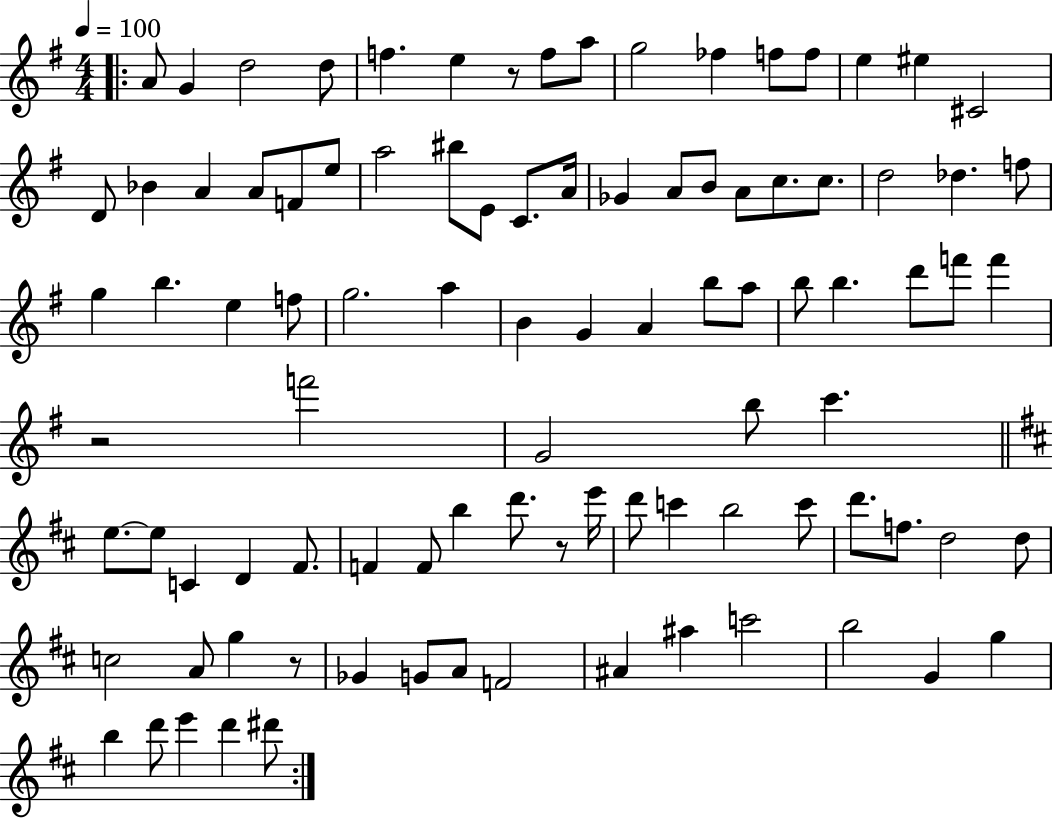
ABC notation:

X:1
T:
M:4/4
L:1/8
Q:1/4=100
K:G
|: A G2 d4 d | =f3 e2 z =f a | g4 _f2 =f =f | e2 ^e2 ^C4 |
D _B2 A2 A =F e | a4 ^b E C3/2 A/2 | _G2 A B A c3/2 c3/2 | d4 _d3 =f |
g2 b3 e2 =f | g6 a2 | B2 G2 A2 b a | b b3 d' =f' =f'2 |
z4 =f'4 | G4 b c'3 ||
K:D
e3/2- e =C2 D2 F3/2 | =F2 =F b2 d'3/2 z e'/2 | d' =c'2 b4 =c' | d'3/2 =f3/2 d4 d |
=c4 A g2 z | _G2 =G A =F4 | ^A2 ^a2 =c'4 | b4 G2 g2 |
b2 d' e'2 d'2 ^d' :|